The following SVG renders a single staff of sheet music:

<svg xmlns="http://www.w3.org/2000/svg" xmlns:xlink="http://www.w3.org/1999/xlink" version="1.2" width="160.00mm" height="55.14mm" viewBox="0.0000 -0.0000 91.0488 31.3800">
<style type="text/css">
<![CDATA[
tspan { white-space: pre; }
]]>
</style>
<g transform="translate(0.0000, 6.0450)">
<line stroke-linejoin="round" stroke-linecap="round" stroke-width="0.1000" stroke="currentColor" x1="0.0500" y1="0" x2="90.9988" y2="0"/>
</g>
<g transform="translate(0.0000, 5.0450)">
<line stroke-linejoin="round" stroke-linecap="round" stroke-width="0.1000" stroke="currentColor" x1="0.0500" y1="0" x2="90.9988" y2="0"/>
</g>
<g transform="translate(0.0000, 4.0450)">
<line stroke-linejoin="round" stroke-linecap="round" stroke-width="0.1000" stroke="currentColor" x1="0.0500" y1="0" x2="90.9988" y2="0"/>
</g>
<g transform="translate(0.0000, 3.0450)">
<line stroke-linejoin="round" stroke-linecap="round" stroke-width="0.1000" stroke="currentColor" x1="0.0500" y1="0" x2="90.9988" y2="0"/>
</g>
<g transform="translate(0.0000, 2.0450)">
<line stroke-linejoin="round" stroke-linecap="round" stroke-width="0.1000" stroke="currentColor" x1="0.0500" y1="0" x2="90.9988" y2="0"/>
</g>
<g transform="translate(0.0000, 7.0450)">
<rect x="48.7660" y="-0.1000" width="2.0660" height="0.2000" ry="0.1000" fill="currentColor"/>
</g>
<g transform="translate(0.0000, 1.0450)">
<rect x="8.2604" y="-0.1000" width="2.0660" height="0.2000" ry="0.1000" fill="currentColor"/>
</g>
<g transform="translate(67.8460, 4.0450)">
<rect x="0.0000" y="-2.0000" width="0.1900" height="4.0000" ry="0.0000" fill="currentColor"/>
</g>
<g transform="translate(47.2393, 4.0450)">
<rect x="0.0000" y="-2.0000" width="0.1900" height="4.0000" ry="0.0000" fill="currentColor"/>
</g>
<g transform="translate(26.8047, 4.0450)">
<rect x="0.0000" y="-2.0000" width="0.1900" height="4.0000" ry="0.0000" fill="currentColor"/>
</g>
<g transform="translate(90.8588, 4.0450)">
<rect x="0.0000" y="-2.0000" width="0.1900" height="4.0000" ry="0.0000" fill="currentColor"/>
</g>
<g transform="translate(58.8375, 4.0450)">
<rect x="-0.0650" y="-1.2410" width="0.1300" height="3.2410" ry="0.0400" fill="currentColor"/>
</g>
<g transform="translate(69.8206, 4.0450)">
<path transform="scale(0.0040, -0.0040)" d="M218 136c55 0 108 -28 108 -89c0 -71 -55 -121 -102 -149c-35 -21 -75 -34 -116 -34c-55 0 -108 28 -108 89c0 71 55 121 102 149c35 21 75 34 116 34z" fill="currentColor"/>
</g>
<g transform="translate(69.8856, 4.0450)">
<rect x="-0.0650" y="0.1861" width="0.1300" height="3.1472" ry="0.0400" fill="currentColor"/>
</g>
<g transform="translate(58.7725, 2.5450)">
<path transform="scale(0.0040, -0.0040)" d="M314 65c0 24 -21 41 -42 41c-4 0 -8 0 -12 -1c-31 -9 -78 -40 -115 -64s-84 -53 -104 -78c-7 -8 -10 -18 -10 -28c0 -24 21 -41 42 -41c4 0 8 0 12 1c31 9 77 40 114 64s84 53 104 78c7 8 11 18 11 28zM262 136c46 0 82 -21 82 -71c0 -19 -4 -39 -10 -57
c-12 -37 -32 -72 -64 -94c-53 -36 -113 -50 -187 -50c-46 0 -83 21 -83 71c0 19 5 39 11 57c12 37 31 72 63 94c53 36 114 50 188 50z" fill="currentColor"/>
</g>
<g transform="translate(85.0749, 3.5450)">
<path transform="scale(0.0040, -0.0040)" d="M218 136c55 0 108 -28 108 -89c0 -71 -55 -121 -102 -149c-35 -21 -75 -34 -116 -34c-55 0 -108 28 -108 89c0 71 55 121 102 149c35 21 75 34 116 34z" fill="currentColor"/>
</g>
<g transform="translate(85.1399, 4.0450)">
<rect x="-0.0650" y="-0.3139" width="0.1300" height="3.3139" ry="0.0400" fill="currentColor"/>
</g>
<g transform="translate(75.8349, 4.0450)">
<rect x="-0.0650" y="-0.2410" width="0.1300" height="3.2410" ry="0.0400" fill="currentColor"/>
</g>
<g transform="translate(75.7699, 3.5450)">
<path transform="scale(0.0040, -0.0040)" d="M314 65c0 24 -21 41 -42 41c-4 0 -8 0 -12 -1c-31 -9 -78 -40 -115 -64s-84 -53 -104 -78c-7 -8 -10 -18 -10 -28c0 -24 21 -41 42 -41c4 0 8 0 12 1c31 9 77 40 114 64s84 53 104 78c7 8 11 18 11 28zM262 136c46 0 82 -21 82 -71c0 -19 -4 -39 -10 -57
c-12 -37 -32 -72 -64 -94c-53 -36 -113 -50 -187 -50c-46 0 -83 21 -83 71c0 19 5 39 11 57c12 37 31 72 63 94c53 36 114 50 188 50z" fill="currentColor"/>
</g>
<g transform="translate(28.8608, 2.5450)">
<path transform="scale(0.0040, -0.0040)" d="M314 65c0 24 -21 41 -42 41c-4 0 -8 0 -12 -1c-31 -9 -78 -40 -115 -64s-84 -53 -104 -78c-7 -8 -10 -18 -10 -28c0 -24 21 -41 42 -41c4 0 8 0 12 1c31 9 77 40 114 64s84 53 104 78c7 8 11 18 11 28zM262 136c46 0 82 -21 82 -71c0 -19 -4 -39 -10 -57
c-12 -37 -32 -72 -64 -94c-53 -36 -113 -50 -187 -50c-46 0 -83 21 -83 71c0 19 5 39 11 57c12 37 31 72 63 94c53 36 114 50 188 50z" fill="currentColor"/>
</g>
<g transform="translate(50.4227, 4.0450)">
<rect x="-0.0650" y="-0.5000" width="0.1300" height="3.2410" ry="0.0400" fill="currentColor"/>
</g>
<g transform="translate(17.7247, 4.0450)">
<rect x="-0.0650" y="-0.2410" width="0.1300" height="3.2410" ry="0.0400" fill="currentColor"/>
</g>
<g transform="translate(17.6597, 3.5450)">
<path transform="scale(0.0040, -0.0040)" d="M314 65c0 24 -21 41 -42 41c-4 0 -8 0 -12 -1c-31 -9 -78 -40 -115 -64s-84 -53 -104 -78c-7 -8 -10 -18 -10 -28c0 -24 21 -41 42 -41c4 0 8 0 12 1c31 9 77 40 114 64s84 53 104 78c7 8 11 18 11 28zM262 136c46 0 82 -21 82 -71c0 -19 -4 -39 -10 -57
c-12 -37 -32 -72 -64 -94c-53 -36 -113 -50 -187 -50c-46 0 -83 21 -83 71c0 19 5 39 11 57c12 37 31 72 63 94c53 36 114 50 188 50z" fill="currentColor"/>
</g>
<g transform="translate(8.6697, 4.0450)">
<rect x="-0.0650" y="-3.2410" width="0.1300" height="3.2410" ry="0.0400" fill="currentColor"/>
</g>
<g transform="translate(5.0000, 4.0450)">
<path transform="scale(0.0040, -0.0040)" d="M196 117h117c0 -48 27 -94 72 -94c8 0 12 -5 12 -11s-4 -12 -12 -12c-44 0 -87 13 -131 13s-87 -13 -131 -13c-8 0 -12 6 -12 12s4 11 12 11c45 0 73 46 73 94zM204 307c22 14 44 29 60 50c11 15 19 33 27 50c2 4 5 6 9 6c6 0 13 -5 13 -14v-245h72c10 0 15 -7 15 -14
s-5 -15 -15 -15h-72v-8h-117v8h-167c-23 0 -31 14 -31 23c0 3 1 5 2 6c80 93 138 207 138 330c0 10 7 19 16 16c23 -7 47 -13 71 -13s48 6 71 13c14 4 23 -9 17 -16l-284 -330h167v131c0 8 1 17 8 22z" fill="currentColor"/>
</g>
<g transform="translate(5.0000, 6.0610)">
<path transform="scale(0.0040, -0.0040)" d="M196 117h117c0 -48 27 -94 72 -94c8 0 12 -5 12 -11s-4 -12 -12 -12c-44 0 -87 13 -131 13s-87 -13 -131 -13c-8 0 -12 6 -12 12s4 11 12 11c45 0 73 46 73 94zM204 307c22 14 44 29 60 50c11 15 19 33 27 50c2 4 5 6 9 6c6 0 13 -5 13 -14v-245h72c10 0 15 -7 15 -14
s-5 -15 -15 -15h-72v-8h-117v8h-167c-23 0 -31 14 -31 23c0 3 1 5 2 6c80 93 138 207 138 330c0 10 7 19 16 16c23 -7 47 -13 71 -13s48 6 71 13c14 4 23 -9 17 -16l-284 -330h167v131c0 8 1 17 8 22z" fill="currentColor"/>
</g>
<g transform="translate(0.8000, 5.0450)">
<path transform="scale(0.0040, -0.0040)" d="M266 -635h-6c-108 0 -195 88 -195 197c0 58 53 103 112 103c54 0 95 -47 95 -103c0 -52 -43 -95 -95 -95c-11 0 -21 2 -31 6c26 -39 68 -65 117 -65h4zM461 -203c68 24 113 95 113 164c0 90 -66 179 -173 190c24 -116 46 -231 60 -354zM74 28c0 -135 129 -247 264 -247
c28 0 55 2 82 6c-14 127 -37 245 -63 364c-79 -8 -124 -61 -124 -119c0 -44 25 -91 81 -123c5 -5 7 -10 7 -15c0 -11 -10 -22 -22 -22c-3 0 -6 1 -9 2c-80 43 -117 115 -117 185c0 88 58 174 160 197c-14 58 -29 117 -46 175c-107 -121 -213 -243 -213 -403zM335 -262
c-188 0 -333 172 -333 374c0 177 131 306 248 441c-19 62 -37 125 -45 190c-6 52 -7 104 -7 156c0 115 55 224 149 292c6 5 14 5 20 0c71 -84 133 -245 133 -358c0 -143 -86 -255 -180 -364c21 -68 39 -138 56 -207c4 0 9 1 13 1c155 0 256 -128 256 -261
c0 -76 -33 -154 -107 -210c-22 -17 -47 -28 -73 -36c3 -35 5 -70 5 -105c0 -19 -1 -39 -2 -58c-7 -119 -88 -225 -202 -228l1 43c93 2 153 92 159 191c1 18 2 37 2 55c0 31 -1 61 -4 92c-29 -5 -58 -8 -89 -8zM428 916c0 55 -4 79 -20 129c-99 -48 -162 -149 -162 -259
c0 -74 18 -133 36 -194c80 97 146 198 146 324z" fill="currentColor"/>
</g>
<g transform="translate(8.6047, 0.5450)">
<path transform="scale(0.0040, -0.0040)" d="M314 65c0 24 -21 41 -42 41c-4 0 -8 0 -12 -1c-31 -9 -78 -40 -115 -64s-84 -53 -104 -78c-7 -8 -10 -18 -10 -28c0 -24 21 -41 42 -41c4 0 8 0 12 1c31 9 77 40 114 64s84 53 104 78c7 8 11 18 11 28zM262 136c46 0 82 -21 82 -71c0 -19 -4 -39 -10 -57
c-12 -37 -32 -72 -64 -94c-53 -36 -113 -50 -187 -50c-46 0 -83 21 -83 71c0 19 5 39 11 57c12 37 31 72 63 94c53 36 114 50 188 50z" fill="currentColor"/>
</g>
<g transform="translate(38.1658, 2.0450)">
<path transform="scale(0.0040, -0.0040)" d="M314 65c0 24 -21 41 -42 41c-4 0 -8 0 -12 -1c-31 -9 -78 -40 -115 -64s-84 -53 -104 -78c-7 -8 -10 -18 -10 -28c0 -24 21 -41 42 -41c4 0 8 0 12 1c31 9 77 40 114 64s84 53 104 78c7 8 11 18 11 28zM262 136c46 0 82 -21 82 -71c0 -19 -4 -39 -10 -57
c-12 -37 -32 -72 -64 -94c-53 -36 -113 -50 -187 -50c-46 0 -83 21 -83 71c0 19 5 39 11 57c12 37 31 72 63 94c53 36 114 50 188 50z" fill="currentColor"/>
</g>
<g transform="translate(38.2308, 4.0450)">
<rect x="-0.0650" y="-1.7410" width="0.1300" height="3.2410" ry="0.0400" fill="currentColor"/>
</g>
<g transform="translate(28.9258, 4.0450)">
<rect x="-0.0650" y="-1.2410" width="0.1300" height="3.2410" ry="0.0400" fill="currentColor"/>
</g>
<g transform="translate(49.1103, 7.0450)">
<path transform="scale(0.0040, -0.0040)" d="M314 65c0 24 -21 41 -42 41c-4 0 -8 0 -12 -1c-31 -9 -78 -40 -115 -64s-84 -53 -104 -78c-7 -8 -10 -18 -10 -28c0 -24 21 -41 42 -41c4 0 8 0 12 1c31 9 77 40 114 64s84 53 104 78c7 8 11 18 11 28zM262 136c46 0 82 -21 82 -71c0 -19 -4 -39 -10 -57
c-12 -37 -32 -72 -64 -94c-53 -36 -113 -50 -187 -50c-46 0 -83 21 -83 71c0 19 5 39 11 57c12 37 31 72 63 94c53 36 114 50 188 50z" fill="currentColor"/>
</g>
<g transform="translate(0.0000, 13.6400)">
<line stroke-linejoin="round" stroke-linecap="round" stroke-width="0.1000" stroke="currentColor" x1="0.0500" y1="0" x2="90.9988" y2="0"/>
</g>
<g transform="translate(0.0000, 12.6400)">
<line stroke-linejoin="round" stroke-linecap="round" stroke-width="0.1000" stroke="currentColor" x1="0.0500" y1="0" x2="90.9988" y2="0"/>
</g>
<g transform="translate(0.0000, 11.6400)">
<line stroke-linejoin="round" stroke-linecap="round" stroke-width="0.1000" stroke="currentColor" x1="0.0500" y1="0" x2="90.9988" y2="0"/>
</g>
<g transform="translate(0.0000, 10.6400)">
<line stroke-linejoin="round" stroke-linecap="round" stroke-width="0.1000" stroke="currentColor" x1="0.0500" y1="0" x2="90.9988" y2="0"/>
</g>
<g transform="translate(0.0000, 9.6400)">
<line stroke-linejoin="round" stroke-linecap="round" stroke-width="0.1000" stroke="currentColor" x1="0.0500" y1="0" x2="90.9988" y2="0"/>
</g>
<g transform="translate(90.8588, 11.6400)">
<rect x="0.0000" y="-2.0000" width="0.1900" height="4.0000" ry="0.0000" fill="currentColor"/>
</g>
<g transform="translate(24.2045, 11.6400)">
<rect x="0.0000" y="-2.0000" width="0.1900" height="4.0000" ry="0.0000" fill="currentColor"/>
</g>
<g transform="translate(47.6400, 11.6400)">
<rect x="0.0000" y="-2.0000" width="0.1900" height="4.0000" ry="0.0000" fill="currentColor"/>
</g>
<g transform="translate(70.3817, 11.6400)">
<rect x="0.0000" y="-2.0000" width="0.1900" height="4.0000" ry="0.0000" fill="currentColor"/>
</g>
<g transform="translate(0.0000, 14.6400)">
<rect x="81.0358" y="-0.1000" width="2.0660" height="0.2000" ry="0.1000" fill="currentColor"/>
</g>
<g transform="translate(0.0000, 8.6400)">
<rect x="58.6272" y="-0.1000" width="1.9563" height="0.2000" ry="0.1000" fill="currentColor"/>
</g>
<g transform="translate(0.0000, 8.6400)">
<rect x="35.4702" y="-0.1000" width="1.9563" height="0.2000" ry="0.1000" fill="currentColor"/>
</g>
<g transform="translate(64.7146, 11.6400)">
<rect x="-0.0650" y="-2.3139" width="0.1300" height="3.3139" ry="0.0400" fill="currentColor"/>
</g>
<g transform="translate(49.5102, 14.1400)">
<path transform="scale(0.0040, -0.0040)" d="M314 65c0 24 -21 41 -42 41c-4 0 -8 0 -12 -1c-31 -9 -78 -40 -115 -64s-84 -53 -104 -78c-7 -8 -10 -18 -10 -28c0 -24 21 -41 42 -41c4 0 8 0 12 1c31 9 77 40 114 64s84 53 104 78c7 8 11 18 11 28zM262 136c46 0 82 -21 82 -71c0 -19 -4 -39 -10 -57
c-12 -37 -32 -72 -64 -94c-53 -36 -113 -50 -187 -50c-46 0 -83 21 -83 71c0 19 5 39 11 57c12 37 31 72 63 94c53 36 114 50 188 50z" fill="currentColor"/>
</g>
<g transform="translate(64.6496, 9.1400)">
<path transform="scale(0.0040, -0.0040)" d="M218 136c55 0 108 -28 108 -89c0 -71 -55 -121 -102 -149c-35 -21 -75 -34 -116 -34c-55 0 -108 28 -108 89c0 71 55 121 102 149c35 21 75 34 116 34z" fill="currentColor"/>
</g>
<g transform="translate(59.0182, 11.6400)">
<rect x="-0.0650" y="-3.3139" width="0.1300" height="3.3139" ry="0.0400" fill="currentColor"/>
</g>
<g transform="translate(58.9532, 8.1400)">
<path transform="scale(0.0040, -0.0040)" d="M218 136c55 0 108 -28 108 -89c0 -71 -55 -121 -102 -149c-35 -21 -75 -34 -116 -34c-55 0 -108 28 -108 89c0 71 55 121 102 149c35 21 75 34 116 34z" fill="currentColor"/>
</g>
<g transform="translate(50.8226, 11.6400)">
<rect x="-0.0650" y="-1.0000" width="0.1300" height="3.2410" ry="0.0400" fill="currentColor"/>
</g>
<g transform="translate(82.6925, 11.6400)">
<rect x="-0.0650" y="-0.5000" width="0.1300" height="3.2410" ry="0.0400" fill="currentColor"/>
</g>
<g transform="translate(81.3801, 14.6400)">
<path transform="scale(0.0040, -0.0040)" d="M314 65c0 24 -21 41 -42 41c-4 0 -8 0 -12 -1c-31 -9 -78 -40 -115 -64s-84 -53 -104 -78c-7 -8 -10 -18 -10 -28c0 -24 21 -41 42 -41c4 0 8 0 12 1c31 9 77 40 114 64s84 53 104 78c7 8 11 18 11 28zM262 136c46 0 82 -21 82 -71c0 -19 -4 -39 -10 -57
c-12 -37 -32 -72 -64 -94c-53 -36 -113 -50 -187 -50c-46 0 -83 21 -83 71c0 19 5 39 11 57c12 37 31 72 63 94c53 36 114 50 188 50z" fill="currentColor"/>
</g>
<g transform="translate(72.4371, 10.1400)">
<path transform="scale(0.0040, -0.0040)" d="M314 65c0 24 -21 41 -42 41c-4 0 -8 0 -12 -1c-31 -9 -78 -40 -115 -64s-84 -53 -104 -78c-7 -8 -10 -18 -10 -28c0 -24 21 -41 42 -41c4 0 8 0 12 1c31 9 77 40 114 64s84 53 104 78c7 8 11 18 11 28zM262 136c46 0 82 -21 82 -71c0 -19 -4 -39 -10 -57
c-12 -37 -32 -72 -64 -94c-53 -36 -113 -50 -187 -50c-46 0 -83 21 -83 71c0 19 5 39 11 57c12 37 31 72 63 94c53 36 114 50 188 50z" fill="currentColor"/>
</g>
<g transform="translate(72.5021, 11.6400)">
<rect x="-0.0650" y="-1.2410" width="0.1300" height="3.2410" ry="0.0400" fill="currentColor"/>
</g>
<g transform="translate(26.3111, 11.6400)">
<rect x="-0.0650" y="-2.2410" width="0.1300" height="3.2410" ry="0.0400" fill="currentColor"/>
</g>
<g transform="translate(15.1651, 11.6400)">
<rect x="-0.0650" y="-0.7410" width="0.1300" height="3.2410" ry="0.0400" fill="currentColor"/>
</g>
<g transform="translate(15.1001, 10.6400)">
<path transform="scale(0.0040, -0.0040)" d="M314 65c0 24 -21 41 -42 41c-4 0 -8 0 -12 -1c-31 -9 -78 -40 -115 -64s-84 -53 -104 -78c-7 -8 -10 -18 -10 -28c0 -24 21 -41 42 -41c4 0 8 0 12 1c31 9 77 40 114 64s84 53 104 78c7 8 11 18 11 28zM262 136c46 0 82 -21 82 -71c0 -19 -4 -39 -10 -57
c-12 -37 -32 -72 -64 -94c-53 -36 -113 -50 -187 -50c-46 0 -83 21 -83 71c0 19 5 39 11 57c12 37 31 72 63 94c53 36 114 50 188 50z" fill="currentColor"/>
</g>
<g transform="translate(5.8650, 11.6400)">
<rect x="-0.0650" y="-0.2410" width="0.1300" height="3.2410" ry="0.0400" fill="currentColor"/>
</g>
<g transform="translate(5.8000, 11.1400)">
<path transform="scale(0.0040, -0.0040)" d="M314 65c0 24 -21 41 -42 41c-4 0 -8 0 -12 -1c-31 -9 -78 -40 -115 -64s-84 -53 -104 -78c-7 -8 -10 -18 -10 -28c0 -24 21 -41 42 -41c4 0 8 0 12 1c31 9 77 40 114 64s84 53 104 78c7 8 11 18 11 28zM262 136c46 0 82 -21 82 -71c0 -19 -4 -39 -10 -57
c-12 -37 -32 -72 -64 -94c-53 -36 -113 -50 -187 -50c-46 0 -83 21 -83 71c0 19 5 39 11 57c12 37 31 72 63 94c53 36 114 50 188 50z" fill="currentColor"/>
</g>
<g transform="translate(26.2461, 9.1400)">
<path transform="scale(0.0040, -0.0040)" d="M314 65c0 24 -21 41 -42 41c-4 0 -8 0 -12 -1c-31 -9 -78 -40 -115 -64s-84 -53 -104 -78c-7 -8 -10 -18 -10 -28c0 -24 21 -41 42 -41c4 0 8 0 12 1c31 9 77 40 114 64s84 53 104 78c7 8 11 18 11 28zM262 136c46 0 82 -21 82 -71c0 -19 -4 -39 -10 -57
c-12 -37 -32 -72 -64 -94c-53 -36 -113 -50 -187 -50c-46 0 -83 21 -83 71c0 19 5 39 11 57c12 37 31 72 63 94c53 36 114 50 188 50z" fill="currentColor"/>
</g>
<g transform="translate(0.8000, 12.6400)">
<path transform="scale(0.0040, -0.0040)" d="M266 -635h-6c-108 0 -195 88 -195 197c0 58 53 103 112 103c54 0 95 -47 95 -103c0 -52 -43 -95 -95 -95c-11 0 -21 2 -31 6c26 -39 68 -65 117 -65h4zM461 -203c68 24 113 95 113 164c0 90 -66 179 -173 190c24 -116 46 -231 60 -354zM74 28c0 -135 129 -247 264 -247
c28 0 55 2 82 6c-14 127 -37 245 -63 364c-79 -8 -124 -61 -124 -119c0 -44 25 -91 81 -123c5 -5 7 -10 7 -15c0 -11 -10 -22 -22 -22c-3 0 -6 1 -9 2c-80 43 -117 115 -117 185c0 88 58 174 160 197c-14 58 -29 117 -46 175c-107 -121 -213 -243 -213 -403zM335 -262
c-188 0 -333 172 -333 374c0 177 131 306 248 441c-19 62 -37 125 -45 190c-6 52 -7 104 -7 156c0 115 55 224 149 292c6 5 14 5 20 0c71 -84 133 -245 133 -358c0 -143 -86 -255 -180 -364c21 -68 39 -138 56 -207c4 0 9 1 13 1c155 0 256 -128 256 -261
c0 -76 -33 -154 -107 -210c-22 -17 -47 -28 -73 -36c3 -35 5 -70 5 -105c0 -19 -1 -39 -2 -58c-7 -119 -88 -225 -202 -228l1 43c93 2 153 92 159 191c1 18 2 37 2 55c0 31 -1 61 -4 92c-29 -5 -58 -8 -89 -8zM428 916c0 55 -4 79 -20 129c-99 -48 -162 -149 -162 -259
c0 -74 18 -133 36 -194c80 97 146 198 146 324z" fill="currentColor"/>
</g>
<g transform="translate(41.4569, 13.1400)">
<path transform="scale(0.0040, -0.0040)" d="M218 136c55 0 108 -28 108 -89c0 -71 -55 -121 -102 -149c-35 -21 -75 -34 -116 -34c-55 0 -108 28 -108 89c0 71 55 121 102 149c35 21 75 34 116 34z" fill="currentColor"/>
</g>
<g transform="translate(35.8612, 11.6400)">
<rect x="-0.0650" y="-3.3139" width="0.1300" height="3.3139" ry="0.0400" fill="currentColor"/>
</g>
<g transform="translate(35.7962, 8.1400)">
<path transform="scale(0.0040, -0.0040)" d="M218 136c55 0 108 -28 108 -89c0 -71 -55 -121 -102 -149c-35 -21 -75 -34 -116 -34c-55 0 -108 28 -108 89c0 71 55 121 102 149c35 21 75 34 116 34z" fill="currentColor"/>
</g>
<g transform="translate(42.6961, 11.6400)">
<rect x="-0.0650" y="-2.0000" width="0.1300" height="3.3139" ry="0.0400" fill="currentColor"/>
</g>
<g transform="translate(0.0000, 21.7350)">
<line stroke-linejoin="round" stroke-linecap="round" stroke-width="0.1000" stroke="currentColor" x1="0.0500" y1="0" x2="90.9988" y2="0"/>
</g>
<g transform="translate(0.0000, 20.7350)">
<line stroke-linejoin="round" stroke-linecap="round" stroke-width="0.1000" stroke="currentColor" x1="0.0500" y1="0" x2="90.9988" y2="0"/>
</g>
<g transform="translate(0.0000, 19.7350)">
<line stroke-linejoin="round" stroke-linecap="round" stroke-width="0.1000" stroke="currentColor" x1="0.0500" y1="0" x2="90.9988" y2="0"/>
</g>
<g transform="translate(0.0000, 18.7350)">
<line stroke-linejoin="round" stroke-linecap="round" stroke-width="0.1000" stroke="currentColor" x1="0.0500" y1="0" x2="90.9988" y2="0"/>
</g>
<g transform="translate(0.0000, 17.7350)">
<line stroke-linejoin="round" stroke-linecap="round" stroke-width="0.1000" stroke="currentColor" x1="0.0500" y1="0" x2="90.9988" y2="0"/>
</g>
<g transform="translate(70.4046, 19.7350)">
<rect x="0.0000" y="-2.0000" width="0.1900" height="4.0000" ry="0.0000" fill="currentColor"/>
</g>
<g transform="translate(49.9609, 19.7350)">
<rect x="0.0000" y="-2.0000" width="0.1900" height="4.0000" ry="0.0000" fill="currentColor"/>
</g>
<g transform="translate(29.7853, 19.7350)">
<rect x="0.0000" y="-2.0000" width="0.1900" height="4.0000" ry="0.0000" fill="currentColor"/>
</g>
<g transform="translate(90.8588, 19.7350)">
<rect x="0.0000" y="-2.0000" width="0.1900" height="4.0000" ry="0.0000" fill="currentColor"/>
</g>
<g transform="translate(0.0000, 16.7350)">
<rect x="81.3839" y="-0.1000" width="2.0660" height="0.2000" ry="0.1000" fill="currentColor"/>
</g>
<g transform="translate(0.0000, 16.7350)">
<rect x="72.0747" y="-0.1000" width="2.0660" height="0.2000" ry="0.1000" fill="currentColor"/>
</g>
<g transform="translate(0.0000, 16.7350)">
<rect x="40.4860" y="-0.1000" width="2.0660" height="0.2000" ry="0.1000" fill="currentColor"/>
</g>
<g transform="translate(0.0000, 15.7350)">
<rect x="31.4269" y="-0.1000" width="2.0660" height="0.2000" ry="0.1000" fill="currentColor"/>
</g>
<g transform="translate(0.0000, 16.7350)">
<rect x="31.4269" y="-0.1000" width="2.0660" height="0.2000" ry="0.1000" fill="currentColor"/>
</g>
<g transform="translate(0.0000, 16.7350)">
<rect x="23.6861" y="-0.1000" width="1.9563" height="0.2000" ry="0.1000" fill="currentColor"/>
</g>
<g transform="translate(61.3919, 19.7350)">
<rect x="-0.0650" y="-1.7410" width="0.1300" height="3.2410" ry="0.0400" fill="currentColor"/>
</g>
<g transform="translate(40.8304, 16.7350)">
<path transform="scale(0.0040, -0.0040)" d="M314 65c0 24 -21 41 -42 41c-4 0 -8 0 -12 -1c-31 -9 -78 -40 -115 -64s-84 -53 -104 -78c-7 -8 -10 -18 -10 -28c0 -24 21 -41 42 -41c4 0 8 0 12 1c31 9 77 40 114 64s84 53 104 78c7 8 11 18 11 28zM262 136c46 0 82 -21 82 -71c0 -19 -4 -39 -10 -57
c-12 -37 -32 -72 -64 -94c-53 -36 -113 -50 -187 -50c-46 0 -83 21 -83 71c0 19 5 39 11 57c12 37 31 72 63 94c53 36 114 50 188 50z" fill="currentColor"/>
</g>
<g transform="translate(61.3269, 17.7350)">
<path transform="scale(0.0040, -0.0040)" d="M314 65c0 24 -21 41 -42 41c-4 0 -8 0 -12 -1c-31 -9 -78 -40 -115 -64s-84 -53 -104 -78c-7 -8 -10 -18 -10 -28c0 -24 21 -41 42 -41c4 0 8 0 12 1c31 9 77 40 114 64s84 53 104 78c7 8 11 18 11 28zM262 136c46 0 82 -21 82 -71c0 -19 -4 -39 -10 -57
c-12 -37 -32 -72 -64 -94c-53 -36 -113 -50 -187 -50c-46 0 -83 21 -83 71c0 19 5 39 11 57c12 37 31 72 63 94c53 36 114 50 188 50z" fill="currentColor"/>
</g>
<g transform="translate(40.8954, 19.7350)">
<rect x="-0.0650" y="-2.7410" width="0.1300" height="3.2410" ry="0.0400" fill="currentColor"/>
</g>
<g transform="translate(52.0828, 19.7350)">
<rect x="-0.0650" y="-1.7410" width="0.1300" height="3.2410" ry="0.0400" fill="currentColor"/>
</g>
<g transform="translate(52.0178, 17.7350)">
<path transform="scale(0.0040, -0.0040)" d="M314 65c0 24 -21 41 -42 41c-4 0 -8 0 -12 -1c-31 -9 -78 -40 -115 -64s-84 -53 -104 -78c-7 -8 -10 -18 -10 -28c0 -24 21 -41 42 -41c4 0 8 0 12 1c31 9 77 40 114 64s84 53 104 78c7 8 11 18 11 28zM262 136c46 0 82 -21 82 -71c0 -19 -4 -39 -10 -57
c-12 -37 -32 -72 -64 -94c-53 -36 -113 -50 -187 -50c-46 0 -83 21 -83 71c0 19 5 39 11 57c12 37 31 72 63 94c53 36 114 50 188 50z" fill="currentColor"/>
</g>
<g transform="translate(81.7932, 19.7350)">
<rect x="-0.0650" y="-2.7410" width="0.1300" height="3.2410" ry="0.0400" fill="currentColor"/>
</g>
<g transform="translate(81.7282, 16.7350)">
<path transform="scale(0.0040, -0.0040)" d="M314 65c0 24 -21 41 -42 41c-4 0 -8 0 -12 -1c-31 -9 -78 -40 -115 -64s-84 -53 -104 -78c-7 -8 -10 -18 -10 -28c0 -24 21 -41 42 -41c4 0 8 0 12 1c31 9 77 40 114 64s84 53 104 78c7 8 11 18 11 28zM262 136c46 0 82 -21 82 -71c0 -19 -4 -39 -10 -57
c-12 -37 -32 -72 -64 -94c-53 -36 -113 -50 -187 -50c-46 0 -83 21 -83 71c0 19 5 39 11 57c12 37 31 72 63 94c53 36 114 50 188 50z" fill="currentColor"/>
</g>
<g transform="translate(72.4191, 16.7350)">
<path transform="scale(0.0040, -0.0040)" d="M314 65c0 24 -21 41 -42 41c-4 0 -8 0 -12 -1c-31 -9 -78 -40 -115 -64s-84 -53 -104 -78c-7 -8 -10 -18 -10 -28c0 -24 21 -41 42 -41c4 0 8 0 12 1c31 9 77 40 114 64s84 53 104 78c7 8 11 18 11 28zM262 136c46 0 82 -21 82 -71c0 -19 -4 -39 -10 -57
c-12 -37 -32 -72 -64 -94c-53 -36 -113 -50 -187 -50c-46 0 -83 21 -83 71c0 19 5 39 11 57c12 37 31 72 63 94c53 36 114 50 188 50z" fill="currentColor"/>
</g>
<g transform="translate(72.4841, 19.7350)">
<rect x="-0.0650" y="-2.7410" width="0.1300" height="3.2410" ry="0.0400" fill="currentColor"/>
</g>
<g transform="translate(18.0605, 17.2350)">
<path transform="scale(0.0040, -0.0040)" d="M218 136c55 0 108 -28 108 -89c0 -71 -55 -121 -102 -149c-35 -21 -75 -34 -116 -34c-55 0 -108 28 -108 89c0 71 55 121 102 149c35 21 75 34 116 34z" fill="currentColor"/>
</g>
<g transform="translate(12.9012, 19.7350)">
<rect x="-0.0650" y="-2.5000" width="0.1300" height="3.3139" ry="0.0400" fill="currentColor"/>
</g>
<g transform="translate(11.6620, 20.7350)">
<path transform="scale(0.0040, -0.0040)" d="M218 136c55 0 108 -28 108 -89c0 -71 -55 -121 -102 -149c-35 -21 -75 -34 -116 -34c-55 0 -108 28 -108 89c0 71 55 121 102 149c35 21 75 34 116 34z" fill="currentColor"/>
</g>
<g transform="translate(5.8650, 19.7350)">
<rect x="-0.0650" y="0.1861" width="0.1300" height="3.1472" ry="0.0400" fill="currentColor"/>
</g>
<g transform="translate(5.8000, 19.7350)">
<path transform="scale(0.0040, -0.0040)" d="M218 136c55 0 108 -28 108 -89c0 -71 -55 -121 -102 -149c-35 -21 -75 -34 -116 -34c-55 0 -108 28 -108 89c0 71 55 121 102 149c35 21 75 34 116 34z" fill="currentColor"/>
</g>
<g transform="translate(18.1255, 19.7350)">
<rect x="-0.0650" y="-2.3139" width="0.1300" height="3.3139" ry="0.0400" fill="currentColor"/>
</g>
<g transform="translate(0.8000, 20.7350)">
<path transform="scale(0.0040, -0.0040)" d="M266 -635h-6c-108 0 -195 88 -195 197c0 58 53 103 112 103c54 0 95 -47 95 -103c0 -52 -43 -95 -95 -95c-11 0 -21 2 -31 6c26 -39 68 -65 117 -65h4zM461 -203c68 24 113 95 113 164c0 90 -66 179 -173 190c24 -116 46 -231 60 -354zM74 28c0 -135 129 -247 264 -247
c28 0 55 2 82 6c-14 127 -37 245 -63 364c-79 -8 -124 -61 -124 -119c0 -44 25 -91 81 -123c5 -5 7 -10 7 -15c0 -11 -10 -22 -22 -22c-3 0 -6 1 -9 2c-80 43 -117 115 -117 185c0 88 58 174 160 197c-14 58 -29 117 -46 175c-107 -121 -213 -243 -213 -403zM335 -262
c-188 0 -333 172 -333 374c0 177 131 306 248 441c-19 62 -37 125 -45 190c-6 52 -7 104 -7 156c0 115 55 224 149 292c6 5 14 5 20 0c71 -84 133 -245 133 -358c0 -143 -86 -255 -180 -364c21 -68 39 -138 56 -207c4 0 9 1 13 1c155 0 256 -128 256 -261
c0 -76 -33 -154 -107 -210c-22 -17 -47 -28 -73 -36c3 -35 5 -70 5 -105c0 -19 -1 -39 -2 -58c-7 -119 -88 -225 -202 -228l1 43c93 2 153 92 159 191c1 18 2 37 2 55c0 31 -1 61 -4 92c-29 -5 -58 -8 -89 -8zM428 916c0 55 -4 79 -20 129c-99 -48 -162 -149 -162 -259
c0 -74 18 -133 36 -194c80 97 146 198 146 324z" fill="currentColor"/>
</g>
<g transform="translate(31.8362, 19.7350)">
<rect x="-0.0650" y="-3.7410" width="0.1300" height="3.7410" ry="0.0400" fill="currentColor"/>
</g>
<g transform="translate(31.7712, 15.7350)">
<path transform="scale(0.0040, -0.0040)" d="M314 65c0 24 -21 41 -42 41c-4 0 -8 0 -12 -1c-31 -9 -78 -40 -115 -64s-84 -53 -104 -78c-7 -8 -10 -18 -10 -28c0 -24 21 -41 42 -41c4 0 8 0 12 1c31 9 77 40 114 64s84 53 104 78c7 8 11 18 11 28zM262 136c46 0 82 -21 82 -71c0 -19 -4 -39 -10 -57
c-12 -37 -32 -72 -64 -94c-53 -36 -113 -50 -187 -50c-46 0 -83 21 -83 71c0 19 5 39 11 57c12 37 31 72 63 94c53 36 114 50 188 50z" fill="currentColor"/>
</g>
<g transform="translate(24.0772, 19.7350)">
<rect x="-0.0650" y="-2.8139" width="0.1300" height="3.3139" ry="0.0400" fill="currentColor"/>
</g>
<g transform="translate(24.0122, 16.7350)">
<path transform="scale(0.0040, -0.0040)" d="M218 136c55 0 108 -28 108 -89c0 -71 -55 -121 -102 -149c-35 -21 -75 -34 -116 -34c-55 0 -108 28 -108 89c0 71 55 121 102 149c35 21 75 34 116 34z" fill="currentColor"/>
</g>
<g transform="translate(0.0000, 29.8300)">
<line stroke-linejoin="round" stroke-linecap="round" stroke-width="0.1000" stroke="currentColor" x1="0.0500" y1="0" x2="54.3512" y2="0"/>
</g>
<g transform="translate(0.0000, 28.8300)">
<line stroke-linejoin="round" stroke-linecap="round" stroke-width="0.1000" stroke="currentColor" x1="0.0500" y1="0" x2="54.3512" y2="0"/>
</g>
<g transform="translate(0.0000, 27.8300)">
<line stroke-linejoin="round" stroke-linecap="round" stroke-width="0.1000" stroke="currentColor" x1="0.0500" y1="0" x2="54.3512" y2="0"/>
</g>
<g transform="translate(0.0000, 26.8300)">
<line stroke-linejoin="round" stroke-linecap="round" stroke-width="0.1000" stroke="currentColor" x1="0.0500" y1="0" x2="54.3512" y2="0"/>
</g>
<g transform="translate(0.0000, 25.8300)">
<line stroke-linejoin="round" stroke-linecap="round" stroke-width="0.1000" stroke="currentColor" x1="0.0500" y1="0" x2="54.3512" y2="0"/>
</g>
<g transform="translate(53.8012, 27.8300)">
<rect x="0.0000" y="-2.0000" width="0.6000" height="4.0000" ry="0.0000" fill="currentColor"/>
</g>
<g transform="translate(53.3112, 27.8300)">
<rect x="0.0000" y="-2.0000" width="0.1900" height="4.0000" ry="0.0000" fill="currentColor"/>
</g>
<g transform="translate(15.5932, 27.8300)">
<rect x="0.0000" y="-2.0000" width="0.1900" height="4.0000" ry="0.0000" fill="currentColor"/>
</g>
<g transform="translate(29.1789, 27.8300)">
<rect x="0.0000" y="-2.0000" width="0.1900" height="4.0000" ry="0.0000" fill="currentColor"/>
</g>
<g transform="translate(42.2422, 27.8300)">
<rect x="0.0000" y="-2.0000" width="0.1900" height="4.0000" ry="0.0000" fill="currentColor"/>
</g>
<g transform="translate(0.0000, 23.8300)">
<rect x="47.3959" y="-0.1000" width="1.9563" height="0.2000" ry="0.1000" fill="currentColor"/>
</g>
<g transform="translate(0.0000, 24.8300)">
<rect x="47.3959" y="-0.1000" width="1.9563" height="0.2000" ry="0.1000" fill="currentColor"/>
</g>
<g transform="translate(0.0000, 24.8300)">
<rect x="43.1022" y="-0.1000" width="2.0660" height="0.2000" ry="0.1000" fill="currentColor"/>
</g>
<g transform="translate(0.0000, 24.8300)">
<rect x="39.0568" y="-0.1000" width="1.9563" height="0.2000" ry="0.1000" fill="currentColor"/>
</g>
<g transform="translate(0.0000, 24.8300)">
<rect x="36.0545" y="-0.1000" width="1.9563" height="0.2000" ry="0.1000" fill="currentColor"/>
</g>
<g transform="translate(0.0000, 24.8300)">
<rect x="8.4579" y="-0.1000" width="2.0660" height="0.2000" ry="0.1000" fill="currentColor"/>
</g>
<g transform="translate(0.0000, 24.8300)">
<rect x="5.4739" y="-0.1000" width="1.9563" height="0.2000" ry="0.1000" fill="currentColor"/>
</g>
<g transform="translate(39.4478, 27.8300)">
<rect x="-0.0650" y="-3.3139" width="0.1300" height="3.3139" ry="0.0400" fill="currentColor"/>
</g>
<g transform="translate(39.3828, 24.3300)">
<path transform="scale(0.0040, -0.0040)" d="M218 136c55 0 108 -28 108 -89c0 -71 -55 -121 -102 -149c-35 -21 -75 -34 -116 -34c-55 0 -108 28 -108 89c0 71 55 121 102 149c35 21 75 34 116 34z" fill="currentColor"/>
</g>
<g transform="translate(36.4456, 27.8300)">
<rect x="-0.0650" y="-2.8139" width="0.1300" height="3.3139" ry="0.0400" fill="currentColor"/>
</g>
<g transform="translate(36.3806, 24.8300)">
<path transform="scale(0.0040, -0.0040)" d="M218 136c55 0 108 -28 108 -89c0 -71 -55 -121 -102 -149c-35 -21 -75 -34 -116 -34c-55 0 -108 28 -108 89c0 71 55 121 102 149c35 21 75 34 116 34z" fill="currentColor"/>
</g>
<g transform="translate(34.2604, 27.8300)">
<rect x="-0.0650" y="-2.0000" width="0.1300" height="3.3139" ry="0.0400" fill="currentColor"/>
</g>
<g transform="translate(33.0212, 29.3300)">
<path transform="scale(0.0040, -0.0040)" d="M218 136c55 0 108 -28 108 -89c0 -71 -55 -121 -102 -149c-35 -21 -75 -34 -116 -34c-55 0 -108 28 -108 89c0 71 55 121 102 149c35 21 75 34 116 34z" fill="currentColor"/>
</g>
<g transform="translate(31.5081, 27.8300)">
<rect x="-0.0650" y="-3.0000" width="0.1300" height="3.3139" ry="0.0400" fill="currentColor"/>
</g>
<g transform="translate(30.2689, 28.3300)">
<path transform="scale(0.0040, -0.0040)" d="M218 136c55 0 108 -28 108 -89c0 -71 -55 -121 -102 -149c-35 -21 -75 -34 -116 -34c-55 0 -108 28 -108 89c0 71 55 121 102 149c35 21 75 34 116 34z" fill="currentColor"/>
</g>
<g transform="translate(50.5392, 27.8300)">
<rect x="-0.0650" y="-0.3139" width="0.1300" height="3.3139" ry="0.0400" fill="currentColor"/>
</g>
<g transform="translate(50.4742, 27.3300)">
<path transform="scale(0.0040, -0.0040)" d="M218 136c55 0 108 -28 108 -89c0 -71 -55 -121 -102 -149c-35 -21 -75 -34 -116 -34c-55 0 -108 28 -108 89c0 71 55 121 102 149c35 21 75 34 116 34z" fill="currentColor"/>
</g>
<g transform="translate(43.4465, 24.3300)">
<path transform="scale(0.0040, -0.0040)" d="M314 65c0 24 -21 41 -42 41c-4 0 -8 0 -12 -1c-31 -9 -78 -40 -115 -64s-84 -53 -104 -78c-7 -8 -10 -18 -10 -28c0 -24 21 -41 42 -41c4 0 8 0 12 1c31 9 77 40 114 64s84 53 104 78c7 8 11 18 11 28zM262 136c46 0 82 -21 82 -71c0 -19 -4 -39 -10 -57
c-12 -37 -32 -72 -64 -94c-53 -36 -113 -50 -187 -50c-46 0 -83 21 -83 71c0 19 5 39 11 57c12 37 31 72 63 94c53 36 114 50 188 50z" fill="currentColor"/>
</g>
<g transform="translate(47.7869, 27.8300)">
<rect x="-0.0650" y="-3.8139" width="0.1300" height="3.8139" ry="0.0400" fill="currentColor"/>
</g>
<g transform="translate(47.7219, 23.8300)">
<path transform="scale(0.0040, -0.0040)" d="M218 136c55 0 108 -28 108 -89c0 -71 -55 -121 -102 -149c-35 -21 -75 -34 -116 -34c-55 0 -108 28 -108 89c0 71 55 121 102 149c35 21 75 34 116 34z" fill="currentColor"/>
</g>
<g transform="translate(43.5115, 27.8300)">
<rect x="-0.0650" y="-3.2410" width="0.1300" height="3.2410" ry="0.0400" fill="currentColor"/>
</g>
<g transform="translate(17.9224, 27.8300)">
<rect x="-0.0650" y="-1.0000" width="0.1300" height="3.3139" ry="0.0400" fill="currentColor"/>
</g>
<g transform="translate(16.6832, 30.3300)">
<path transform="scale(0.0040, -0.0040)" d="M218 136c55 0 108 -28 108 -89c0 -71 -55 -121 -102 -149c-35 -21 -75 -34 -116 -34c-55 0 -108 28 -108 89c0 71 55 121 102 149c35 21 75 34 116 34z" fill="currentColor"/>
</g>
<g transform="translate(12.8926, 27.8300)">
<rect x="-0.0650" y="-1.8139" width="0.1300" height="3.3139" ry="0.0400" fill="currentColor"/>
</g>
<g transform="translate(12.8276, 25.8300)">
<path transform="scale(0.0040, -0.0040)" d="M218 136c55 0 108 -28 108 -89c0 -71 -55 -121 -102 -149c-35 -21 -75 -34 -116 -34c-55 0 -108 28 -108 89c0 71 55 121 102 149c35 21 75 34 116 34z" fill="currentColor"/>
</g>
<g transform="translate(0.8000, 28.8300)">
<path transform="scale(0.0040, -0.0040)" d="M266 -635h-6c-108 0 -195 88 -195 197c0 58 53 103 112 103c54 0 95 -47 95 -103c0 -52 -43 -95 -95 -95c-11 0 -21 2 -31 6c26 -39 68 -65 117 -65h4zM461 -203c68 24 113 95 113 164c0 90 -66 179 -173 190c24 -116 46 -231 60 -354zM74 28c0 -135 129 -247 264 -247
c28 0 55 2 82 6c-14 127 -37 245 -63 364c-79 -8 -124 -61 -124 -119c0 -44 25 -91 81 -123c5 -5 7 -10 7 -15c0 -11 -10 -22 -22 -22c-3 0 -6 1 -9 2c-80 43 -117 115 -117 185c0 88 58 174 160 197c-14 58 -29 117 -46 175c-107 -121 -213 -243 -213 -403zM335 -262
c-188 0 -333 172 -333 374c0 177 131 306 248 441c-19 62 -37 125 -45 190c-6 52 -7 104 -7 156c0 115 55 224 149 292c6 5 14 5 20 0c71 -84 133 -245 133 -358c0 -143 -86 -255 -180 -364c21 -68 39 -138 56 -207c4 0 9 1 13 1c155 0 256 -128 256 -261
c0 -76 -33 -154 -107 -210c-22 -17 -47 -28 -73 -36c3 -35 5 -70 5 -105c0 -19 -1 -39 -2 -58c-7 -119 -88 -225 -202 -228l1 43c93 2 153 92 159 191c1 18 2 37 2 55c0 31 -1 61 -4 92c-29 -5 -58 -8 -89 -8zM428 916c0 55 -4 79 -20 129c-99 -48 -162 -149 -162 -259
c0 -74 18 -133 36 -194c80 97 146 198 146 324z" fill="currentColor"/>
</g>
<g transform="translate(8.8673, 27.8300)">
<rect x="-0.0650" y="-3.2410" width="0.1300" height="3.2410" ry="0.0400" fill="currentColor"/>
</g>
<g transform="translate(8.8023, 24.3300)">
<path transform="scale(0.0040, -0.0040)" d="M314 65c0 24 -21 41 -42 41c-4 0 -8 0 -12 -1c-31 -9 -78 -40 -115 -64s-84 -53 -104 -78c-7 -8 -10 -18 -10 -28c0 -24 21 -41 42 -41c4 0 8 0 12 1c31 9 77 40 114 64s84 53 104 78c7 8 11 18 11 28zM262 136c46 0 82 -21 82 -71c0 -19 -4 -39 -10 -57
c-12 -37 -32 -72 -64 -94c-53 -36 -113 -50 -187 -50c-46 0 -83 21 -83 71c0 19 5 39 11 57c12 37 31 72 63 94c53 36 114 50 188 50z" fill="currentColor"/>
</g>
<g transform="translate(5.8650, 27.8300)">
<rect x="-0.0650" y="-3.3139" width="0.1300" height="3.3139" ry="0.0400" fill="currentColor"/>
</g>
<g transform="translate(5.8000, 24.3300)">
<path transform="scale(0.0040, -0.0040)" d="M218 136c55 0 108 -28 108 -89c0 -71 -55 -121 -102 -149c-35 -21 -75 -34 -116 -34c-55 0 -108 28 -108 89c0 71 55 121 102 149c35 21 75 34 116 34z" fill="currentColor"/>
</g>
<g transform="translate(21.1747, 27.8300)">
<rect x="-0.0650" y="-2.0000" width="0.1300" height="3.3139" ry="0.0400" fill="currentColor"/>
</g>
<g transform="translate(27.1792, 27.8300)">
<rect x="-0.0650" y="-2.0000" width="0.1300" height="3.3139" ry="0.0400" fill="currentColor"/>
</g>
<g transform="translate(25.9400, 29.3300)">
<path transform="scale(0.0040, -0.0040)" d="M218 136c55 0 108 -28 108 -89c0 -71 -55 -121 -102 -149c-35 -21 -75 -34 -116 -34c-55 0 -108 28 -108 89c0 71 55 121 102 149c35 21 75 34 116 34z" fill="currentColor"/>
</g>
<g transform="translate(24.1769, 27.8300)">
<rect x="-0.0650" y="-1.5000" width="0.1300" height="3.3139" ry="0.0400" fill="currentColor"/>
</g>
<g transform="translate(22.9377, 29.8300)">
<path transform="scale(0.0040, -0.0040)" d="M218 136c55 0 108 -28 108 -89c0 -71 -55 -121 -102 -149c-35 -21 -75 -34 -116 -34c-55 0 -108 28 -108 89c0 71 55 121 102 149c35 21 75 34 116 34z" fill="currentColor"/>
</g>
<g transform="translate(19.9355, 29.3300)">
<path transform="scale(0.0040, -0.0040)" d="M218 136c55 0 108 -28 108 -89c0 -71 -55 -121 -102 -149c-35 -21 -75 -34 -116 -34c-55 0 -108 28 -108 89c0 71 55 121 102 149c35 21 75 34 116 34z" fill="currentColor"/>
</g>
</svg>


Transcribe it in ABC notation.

X:1
T:
M:4/4
L:1/8
K:C
b4 c4 | e4 f4 | C4 e4 | B2 c4 c2 |
c4 d4 | g4 b2 F2 | D4 b2 g2 | e4 C4 |
B2 G2 g2 a2 | c'4 a4 | f4 f4 | a4 a4 |
b2 b4 f2 | D2 F2 E2 F2 | A2 F2 a2 b2 | b4 c'2 c2 |]